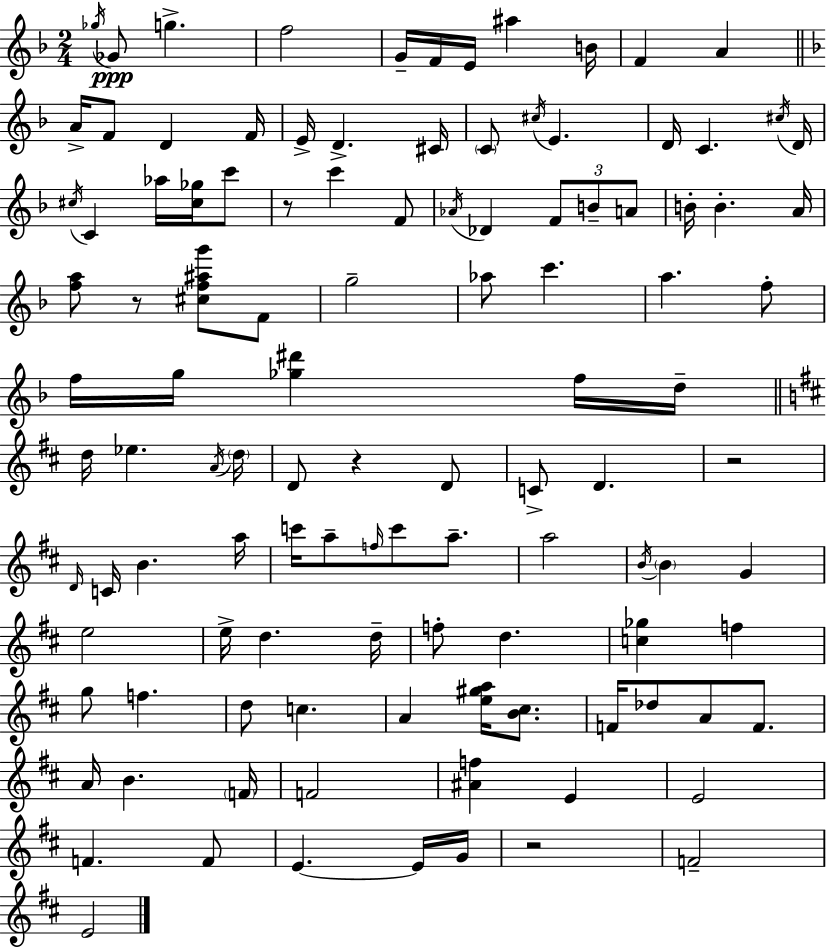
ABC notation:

X:1
T:
M:2/4
L:1/8
K:F
{/_g/2} !ppp!_G !accent!=g3 | f4 | !tenuto!G/2 F/2 E/2 ^a2 =B/2 | F2 A2 ||
K:Dm
!accent!A/2 F D2 F/2 | !accent!E/2 !accent!D3 ^C/2 | C {/^c/2} E3 | D/2 C3 {/^c/2} D/2 |
{/^c/2} =C2 _a/2 [^c_g]/2 =c' | z c'2 F | {/_A/2} _D2 (3F !tenuto!=B =A | .=B/2 .=B3 A/2 |
[fa] z [^cf^ag'] F | !tenuto!g4 | _a c'3 | a3 .f |
f/2 g/2 [_g^d']2 f/2 !tenuto!=d/2 ||
K:D
d/2 _e3 {/A/2} d/2 | D z2 D | !accent!=C D3 | z4 |
{D/2} =C/2 B3 a/2 | =c'/2 !tenuto!a {=f/2} =c' !tenuto!a3/2 | a4 | {/B/2} B2 G2 |
e4 | !accent!e/2 d3 !tenuto!d/2 | .=f d3 | [=c_g]2 =f2 |
g =f3 | d =c3 | A2 [e^ga]/2 [Bc]3/2 | =F/2 _d A =F3/2 |
A/2 B3 =F/2 | =F4 | [^A=f]2 E2 | E4 |
=F3 =F | E3- E/2 G/2 | z4 | !tenuto!=F4 |
E4 |]